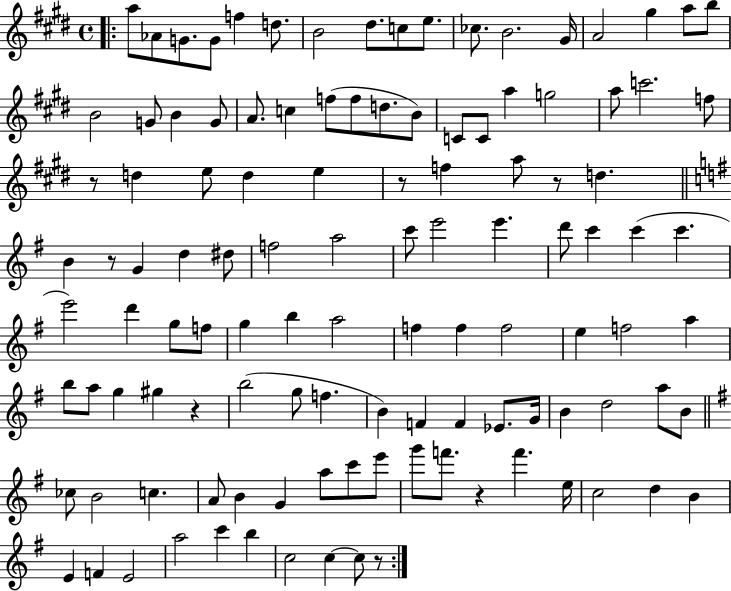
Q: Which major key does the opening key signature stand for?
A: E major